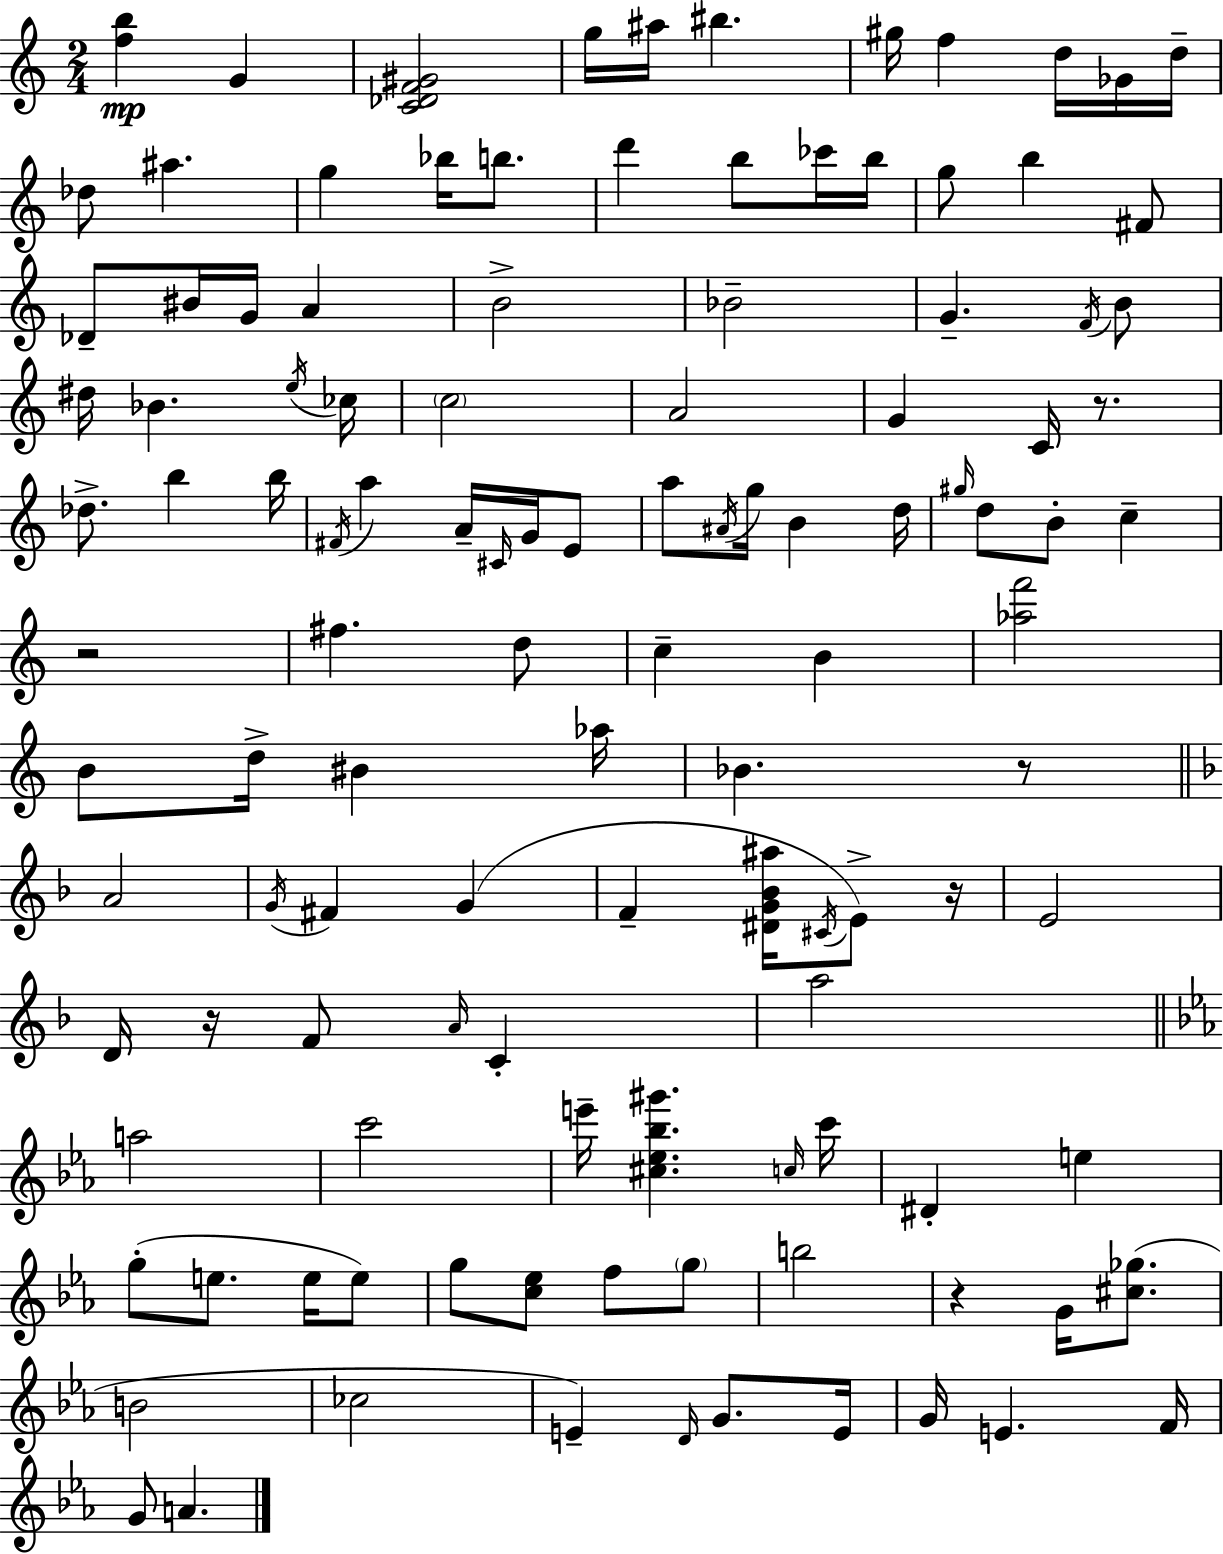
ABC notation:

X:1
T:
M:2/4
L:1/8
K:C
!mp![fb]2 G2 | [C_DF^G]4 | g/2 ^a/2 ^b3 | ^g/2 f2 d/2 _G/2 !tenuto!d/2 |
_d ^a3 | g2 _b/2 =b3/2 | d'2 b _c'/2 b/2 | g b2 ^F |
!tenuto!_D ^B/2 G/2 A2 | !accent!B4 | !tenuto!_B4 | !tenuto!G3 {/F/2} B |
^d/2 _B3 {/e/2} _c/2 | c4 | A4 | G2 C/2 z3/2 |
!accent!_d3/2 b2 b/2 | {/^F/2} a2 !tenuto!A/2 {^C/2} G/2 E | a {/^A/2} g/2 B2 d/2 | {^g/2} d .B !tenuto!c2 |
z4 | ^f3 d | !tenuto!c2 B2 | [_af']4 |
B !accent!d/2 ^B2 _a/2 | _B3 z ||
K:F
A4 | {/G/2} ^F2 (G2 | !tenuto!F2 [^DGB^a]/2 {/^C/2} !accent!E) z/2 | E4 |
D/2 z/2 F {A/2} .C2 | a4 ||
K:Eb
=a4 | c'4 | !tenuto!=e'/2 [^c_eb^g']3 {=c/2} =c'/2 | .^D2 =e2 |
(.g =e3/2 =e/2 =e) | g [ce] f g | =b4 | z2 G/2 ([^c_g]3/2 |
=B4 | _c4 | !tenuto!=E2) {D/2} G3/2 =E/2 | G/2 =E3 F/2 |
G =A3 |]